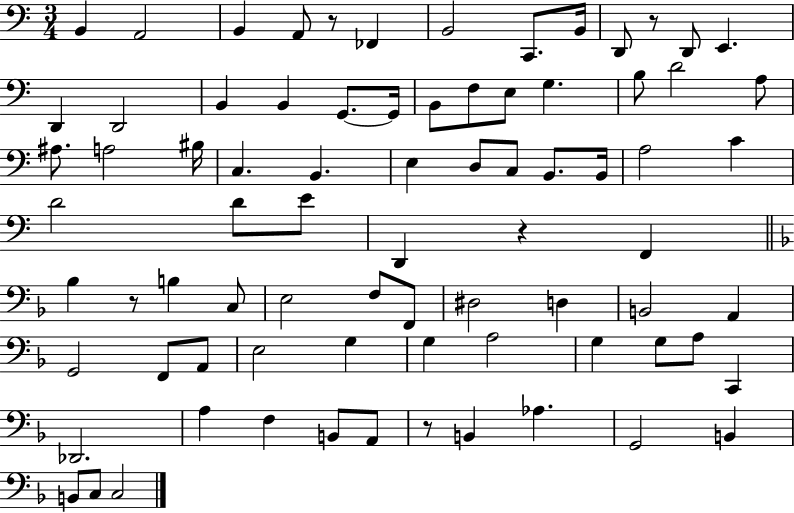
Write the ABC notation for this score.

X:1
T:
M:3/4
L:1/8
K:C clef=bass
B,,2 A,,4 | B,,2 A,, z _F,,2 | B,,4 C,,3/2 B,,/2 | D,, z D,, E,,3 |
D,,2 D,,4 | B,,2 B,,2 G,,3/2- G,,/2 | B,, F, E, G,3 | B, D4 A, |
^A,3/2 =A,4 ^B,/2 | C,3 B,,3 | E,2 D, C, B,,3/2 B,,/2 | A,4 C2 |
D4 D E | D,,2 z2 F,,2 ||
K:Dm clef=bass
B,2 z =B,2 C, | E,4 F, F,, | ^D,4 =D,2 | =B,,4 A,,2 |
G,,4 F,, A,, | E,4 G,2 | G,2 A,4 | G,2 G, A, C,,2 |
_D,,6 | A,2 F,2 =B,, A,, | z =B,,2 _A,3 | G,,4 =B,,2 |
=B,, C, C,4 |]